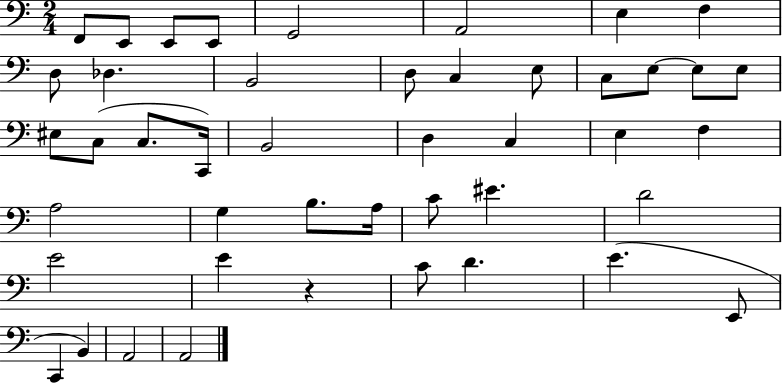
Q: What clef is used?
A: bass